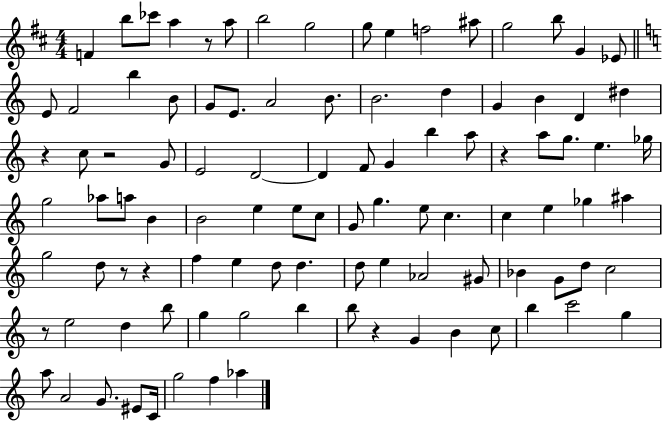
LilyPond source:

{
  \clef treble
  \numericTimeSignature
  \time 4/4
  \key d \major
  f'4 b''8 ces'''8 a''4 r8 a''8 | b''2 g''2 | g''8 e''4 f''2 ais''8 | g''2 b''8 g'4 ees'8 | \break \bar "||" \break \key c \major e'8 f'2 b''4 b'8 | g'8 e'8. a'2 b'8. | b'2. d''4 | g'4 b'4 d'4 dis''4 | \break r4 c''8 r2 g'8 | e'2 d'2~ | d'4 f'8 g'4 b''4 a''8 | r4 a''8 g''8. e''4. ges''16 | \break g''2 aes''8 a''8 b'4 | b'2 e''4 e''8 c''8 | g'8 g''4. e''8 c''4. | c''4 e''4 ges''4 ais''4 | \break g''2 d''8 r8 r4 | f''4 e''4 d''8 d''4. | d''8 e''4 aes'2 gis'8 | bes'4 g'8 d''8 c''2 | \break r8 e''2 d''4 b''8 | g''4 g''2 b''4 | b''8 r4 g'4 b'4 c''8 | b''4 c'''2 g''4 | \break a''8 a'2 g'8. eis'8 c'16 | g''2 f''4 aes''4 | \bar "|."
}